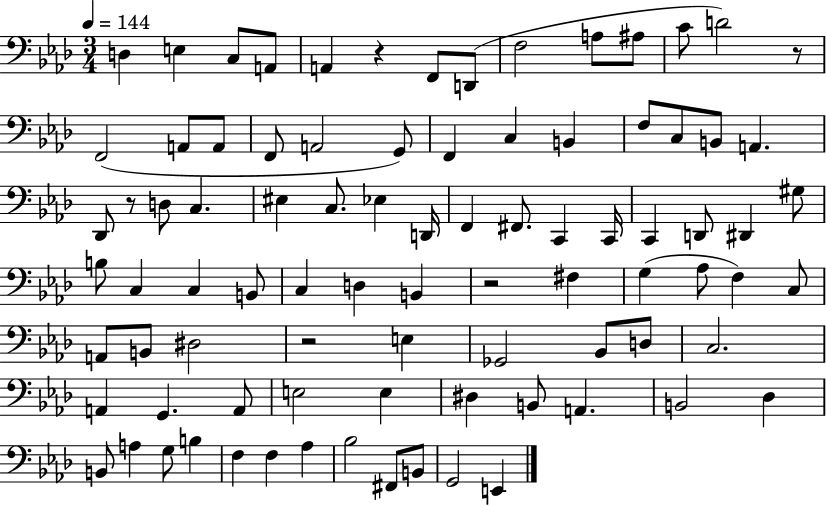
{
  \clef bass
  \numericTimeSignature
  \time 3/4
  \key aes \major
  \tempo 4 = 144
  d4 e4 c8 a,8 | a,4 r4 f,8 d,8( | f2 a8 ais8 | c'8 d'2) r8 | \break f,2( a,8 a,8 | f,8 a,2 g,8) | f,4 c4 b,4 | f8 c8 b,8 a,4. | \break des,8 r8 d8 c4. | eis4 c8. ees4 d,16 | f,4 fis,8. c,4 c,16 | c,4 d,8 dis,4 gis8 | \break b8 c4 c4 b,8 | c4 d4 b,4 | r2 fis4 | g4( aes8 f4) c8 | \break a,8 b,8 dis2 | r2 e4 | ges,2 bes,8 d8 | c2. | \break a,4 g,4. a,8 | e2 e4 | dis4 b,8 a,4. | b,2 des4 | \break b,8 a4 g8 b4 | f4 f4 aes4 | bes2 fis,8 b,8 | g,2 e,4 | \break \bar "|."
}